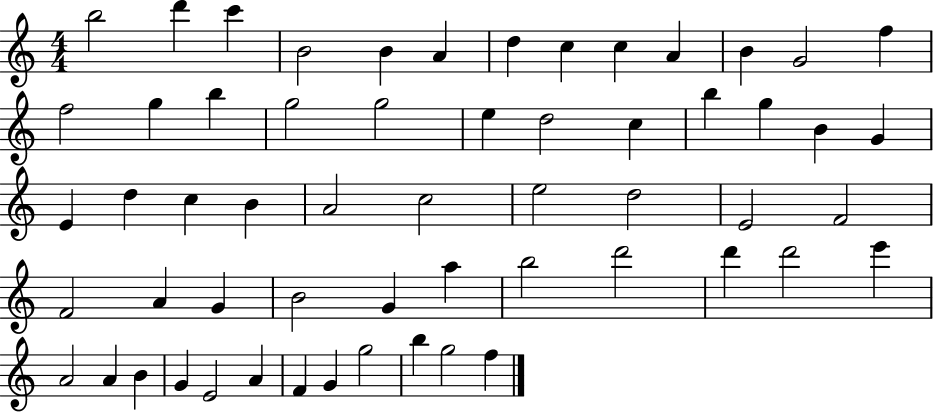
X:1
T:
M:4/4
L:1/8
K:C
b4 d'2 c'2 | B4 B2 A2 | d2 c2 c2 A2 | B2 G4 f2 |
f4 g2 b2 | g4 g4 | e2 d4 c2 | b2 g2 B2 G2 |
E2 d2 c2 B2 | A4 c4 | e4 d4 | E4 F4 |
F4 A2 G2 | B4 G2 a2 | b4 d'4 | d'2 d'4 e'2 |
A4 A2 B2 | G2 E4 A2 | F2 G2 g4 | b2 g4 f2 |]